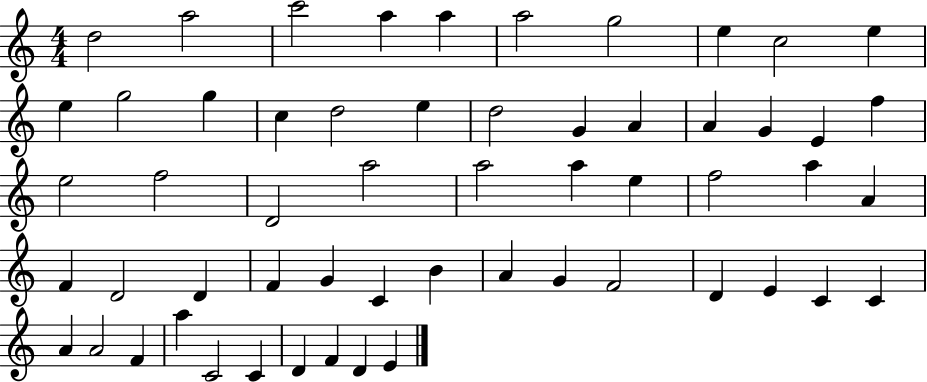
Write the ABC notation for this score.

X:1
T:
M:4/4
L:1/8
K:C
d4 a4 | c'4 a2 a2 | a4 g4 | e2 c4 e2 |
e2 g4 g2 | c2 d4 e2 | d4 G2 A2 | A2 G2 E2 f2 |
e4 f4 | D4 a4 | a4 a2 e2 | f4 a2 A2 |
F2 D4 D2 | F2 G2 C2 B2 | A2 G2 F4 | D2 E2 C2 C2 |
A2 A4 F2 | a2 C4 C2 | D2 F2 D2 E2 |]